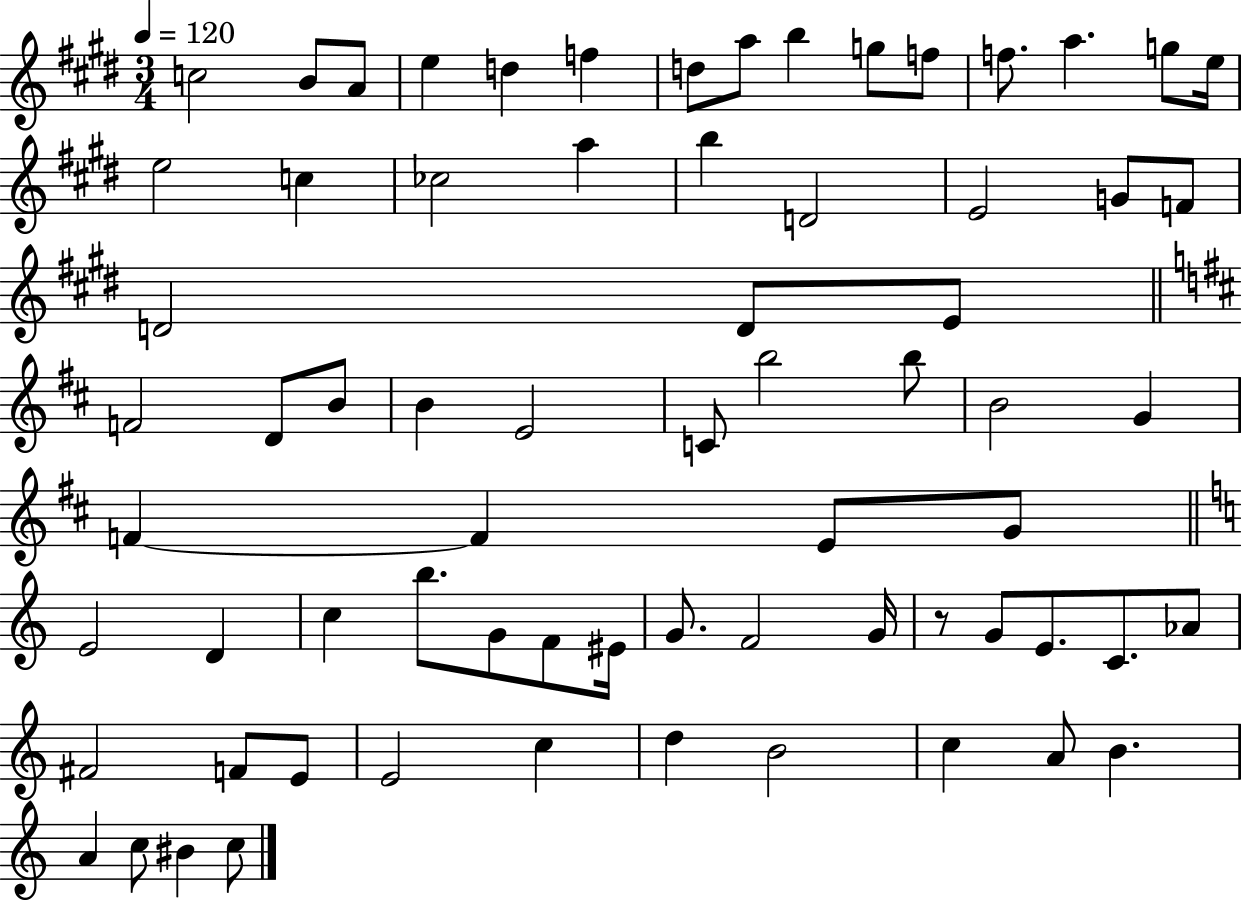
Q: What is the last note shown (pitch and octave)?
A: C5